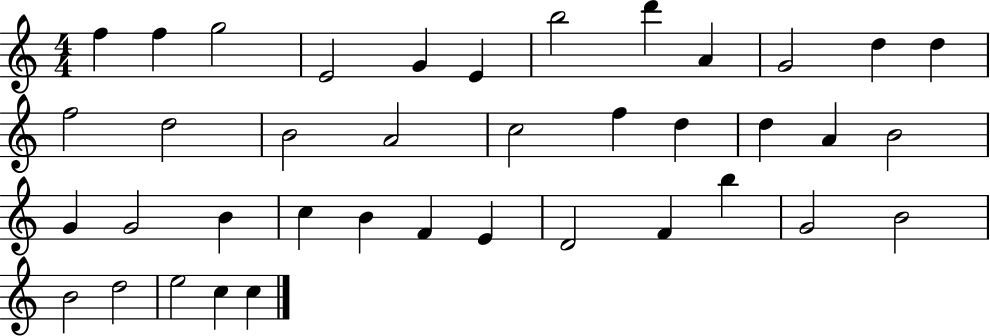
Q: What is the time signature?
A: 4/4